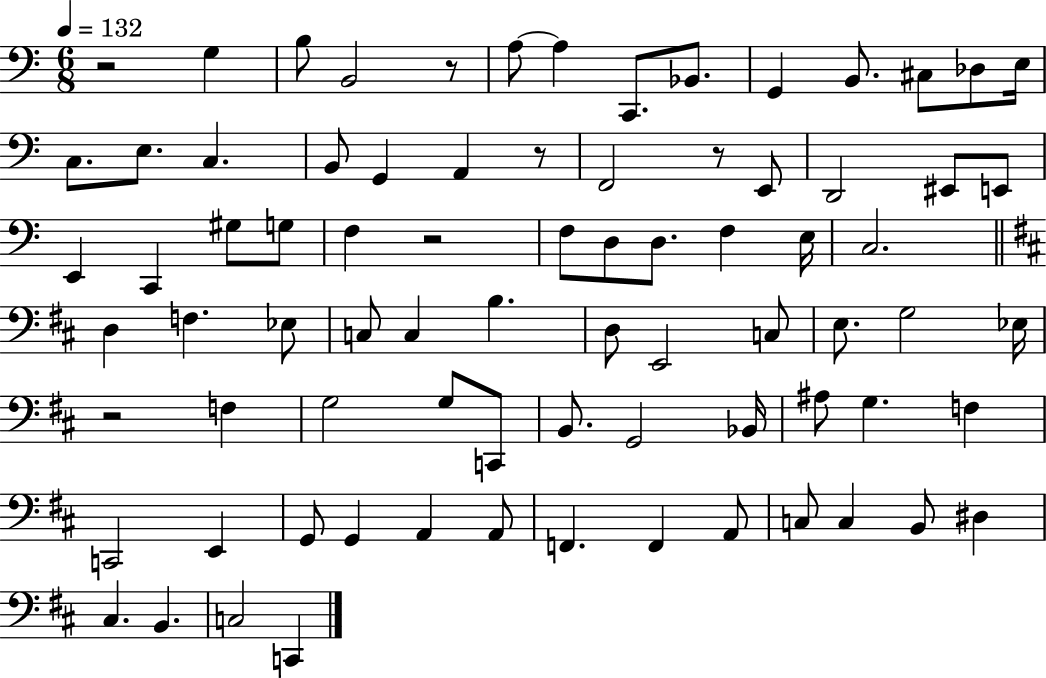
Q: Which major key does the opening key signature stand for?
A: C major